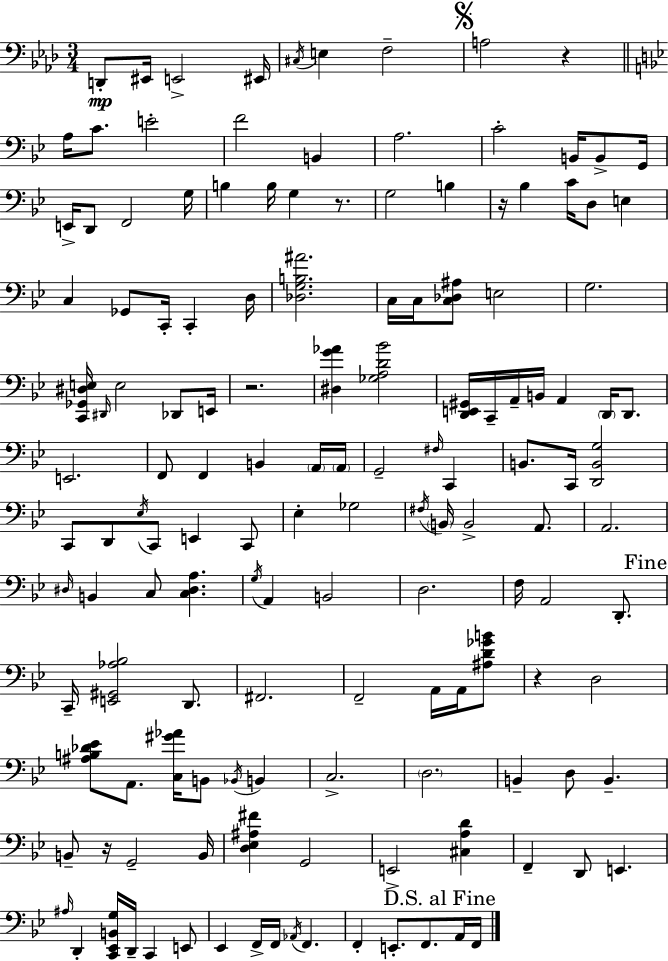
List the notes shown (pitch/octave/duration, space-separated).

D2/e E#2/s E2/h E#2/s {C#3/s} E3/q F3/h A3/h R/q A3/s C4/e. E4/h F4/h B2/q A3/h. C4/h B2/s B2/e G2/s E2/s D2/e F2/h G3/s B3/q B3/s G3/q R/e. G3/h B3/q R/s Bb3/q C4/s D3/e E3/q C3/q Gb2/e C2/s C2/q D3/s [Db3,G3,B3,A#4]/h. C3/s C3/s [C3,Db3,A#3]/e E3/h G3/h. [C2,Gb2,D#3,E3]/s {D#2/s} E3/h Db2/e E2/s R/h. [D#3,G4,Ab4]/q [Gb3,A3,D4,Bb4]/h [D2,E2,G#2]/s C2/s A2/s B2/s A2/q D2/s D2/e. E2/h. F2/e F2/q B2/q A2/s A2/s G2/h {F#3/s} C2/q B2/e. C2/s [D2,B2,G3]/h C2/e D2/e {Eb3/s} C2/e E2/q C2/e Eb3/q Gb3/h {F#3/s} B2/s B2/h A2/e. A2/h. {D#3/s} B2/q C3/e [C3,D#3,A3]/q. {G3/s} A2/q B2/h D3/h. F3/s A2/h D2/e. C2/s [E2,G#2,Ab3,Bb3]/h D2/e. F#2/h. F2/h A2/s A2/s [A#3,D4,Gb4,B4]/e R/q D3/h [A#3,B3,Db4,Eb4]/e A2/e. [C3,G#4,Ab4]/s B2/e {Bb2/s} B2/q C3/h. D3/h. B2/q D3/e B2/q. B2/e R/s G2/h B2/s [D3,Eb3,A#3,F#4]/q G2/h E2/h [C#3,A3,D4]/q F2/q D2/e E2/q. {A#3/s} D2/q [C2,Eb2,B2,G3]/s D2/s C2/q E2/e Eb2/q F2/s F2/s {Ab2/s} F2/q. F2/q E2/e. F2/e. A2/s F2/s